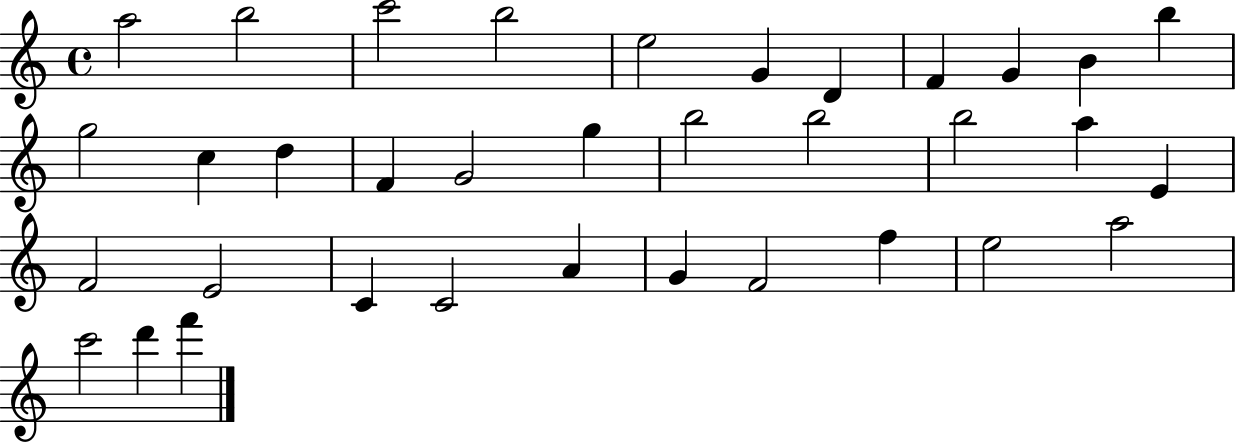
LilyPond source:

{
  \clef treble
  \time 4/4
  \defaultTimeSignature
  \key c \major
  a''2 b''2 | c'''2 b''2 | e''2 g'4 d'4 | f'4 g'4 b'4 b''4 | \break g''2 c''4 d''4 | f'4 g'2 g''4 | b''2 b''2 | b''2 a''4 e'4 | \break f'2 e'2 | c'4 c'2 a'4 | g'4 f'2 f''4 | e''2 a''2 | \break c'''2 d'''4 f'''4 | \bar "|."
}